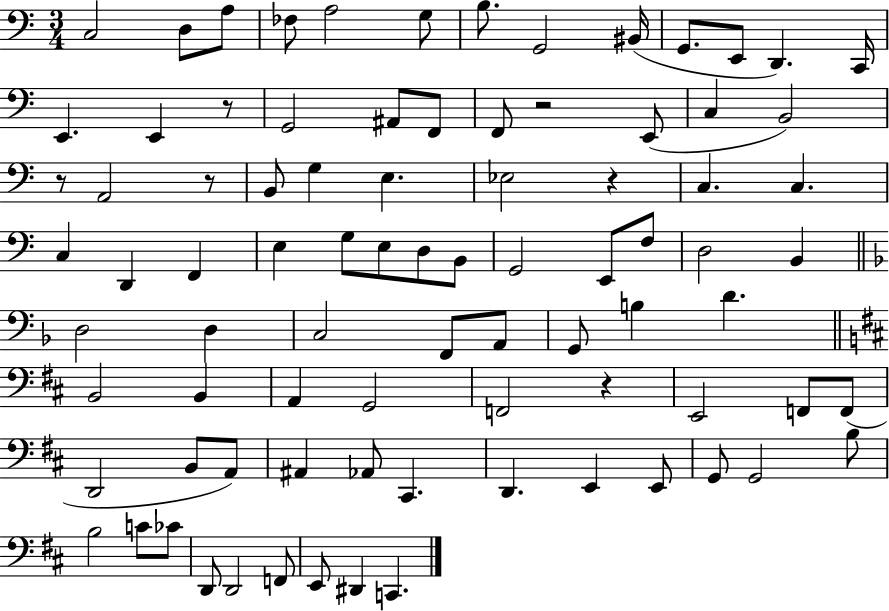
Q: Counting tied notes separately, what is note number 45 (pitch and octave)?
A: C3